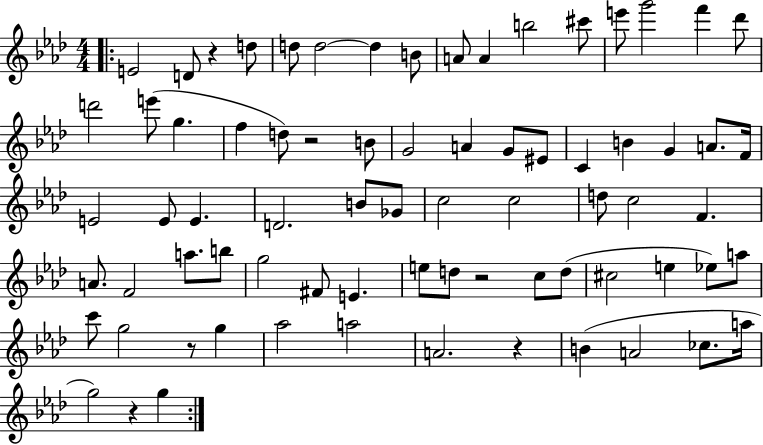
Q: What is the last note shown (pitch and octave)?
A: G5